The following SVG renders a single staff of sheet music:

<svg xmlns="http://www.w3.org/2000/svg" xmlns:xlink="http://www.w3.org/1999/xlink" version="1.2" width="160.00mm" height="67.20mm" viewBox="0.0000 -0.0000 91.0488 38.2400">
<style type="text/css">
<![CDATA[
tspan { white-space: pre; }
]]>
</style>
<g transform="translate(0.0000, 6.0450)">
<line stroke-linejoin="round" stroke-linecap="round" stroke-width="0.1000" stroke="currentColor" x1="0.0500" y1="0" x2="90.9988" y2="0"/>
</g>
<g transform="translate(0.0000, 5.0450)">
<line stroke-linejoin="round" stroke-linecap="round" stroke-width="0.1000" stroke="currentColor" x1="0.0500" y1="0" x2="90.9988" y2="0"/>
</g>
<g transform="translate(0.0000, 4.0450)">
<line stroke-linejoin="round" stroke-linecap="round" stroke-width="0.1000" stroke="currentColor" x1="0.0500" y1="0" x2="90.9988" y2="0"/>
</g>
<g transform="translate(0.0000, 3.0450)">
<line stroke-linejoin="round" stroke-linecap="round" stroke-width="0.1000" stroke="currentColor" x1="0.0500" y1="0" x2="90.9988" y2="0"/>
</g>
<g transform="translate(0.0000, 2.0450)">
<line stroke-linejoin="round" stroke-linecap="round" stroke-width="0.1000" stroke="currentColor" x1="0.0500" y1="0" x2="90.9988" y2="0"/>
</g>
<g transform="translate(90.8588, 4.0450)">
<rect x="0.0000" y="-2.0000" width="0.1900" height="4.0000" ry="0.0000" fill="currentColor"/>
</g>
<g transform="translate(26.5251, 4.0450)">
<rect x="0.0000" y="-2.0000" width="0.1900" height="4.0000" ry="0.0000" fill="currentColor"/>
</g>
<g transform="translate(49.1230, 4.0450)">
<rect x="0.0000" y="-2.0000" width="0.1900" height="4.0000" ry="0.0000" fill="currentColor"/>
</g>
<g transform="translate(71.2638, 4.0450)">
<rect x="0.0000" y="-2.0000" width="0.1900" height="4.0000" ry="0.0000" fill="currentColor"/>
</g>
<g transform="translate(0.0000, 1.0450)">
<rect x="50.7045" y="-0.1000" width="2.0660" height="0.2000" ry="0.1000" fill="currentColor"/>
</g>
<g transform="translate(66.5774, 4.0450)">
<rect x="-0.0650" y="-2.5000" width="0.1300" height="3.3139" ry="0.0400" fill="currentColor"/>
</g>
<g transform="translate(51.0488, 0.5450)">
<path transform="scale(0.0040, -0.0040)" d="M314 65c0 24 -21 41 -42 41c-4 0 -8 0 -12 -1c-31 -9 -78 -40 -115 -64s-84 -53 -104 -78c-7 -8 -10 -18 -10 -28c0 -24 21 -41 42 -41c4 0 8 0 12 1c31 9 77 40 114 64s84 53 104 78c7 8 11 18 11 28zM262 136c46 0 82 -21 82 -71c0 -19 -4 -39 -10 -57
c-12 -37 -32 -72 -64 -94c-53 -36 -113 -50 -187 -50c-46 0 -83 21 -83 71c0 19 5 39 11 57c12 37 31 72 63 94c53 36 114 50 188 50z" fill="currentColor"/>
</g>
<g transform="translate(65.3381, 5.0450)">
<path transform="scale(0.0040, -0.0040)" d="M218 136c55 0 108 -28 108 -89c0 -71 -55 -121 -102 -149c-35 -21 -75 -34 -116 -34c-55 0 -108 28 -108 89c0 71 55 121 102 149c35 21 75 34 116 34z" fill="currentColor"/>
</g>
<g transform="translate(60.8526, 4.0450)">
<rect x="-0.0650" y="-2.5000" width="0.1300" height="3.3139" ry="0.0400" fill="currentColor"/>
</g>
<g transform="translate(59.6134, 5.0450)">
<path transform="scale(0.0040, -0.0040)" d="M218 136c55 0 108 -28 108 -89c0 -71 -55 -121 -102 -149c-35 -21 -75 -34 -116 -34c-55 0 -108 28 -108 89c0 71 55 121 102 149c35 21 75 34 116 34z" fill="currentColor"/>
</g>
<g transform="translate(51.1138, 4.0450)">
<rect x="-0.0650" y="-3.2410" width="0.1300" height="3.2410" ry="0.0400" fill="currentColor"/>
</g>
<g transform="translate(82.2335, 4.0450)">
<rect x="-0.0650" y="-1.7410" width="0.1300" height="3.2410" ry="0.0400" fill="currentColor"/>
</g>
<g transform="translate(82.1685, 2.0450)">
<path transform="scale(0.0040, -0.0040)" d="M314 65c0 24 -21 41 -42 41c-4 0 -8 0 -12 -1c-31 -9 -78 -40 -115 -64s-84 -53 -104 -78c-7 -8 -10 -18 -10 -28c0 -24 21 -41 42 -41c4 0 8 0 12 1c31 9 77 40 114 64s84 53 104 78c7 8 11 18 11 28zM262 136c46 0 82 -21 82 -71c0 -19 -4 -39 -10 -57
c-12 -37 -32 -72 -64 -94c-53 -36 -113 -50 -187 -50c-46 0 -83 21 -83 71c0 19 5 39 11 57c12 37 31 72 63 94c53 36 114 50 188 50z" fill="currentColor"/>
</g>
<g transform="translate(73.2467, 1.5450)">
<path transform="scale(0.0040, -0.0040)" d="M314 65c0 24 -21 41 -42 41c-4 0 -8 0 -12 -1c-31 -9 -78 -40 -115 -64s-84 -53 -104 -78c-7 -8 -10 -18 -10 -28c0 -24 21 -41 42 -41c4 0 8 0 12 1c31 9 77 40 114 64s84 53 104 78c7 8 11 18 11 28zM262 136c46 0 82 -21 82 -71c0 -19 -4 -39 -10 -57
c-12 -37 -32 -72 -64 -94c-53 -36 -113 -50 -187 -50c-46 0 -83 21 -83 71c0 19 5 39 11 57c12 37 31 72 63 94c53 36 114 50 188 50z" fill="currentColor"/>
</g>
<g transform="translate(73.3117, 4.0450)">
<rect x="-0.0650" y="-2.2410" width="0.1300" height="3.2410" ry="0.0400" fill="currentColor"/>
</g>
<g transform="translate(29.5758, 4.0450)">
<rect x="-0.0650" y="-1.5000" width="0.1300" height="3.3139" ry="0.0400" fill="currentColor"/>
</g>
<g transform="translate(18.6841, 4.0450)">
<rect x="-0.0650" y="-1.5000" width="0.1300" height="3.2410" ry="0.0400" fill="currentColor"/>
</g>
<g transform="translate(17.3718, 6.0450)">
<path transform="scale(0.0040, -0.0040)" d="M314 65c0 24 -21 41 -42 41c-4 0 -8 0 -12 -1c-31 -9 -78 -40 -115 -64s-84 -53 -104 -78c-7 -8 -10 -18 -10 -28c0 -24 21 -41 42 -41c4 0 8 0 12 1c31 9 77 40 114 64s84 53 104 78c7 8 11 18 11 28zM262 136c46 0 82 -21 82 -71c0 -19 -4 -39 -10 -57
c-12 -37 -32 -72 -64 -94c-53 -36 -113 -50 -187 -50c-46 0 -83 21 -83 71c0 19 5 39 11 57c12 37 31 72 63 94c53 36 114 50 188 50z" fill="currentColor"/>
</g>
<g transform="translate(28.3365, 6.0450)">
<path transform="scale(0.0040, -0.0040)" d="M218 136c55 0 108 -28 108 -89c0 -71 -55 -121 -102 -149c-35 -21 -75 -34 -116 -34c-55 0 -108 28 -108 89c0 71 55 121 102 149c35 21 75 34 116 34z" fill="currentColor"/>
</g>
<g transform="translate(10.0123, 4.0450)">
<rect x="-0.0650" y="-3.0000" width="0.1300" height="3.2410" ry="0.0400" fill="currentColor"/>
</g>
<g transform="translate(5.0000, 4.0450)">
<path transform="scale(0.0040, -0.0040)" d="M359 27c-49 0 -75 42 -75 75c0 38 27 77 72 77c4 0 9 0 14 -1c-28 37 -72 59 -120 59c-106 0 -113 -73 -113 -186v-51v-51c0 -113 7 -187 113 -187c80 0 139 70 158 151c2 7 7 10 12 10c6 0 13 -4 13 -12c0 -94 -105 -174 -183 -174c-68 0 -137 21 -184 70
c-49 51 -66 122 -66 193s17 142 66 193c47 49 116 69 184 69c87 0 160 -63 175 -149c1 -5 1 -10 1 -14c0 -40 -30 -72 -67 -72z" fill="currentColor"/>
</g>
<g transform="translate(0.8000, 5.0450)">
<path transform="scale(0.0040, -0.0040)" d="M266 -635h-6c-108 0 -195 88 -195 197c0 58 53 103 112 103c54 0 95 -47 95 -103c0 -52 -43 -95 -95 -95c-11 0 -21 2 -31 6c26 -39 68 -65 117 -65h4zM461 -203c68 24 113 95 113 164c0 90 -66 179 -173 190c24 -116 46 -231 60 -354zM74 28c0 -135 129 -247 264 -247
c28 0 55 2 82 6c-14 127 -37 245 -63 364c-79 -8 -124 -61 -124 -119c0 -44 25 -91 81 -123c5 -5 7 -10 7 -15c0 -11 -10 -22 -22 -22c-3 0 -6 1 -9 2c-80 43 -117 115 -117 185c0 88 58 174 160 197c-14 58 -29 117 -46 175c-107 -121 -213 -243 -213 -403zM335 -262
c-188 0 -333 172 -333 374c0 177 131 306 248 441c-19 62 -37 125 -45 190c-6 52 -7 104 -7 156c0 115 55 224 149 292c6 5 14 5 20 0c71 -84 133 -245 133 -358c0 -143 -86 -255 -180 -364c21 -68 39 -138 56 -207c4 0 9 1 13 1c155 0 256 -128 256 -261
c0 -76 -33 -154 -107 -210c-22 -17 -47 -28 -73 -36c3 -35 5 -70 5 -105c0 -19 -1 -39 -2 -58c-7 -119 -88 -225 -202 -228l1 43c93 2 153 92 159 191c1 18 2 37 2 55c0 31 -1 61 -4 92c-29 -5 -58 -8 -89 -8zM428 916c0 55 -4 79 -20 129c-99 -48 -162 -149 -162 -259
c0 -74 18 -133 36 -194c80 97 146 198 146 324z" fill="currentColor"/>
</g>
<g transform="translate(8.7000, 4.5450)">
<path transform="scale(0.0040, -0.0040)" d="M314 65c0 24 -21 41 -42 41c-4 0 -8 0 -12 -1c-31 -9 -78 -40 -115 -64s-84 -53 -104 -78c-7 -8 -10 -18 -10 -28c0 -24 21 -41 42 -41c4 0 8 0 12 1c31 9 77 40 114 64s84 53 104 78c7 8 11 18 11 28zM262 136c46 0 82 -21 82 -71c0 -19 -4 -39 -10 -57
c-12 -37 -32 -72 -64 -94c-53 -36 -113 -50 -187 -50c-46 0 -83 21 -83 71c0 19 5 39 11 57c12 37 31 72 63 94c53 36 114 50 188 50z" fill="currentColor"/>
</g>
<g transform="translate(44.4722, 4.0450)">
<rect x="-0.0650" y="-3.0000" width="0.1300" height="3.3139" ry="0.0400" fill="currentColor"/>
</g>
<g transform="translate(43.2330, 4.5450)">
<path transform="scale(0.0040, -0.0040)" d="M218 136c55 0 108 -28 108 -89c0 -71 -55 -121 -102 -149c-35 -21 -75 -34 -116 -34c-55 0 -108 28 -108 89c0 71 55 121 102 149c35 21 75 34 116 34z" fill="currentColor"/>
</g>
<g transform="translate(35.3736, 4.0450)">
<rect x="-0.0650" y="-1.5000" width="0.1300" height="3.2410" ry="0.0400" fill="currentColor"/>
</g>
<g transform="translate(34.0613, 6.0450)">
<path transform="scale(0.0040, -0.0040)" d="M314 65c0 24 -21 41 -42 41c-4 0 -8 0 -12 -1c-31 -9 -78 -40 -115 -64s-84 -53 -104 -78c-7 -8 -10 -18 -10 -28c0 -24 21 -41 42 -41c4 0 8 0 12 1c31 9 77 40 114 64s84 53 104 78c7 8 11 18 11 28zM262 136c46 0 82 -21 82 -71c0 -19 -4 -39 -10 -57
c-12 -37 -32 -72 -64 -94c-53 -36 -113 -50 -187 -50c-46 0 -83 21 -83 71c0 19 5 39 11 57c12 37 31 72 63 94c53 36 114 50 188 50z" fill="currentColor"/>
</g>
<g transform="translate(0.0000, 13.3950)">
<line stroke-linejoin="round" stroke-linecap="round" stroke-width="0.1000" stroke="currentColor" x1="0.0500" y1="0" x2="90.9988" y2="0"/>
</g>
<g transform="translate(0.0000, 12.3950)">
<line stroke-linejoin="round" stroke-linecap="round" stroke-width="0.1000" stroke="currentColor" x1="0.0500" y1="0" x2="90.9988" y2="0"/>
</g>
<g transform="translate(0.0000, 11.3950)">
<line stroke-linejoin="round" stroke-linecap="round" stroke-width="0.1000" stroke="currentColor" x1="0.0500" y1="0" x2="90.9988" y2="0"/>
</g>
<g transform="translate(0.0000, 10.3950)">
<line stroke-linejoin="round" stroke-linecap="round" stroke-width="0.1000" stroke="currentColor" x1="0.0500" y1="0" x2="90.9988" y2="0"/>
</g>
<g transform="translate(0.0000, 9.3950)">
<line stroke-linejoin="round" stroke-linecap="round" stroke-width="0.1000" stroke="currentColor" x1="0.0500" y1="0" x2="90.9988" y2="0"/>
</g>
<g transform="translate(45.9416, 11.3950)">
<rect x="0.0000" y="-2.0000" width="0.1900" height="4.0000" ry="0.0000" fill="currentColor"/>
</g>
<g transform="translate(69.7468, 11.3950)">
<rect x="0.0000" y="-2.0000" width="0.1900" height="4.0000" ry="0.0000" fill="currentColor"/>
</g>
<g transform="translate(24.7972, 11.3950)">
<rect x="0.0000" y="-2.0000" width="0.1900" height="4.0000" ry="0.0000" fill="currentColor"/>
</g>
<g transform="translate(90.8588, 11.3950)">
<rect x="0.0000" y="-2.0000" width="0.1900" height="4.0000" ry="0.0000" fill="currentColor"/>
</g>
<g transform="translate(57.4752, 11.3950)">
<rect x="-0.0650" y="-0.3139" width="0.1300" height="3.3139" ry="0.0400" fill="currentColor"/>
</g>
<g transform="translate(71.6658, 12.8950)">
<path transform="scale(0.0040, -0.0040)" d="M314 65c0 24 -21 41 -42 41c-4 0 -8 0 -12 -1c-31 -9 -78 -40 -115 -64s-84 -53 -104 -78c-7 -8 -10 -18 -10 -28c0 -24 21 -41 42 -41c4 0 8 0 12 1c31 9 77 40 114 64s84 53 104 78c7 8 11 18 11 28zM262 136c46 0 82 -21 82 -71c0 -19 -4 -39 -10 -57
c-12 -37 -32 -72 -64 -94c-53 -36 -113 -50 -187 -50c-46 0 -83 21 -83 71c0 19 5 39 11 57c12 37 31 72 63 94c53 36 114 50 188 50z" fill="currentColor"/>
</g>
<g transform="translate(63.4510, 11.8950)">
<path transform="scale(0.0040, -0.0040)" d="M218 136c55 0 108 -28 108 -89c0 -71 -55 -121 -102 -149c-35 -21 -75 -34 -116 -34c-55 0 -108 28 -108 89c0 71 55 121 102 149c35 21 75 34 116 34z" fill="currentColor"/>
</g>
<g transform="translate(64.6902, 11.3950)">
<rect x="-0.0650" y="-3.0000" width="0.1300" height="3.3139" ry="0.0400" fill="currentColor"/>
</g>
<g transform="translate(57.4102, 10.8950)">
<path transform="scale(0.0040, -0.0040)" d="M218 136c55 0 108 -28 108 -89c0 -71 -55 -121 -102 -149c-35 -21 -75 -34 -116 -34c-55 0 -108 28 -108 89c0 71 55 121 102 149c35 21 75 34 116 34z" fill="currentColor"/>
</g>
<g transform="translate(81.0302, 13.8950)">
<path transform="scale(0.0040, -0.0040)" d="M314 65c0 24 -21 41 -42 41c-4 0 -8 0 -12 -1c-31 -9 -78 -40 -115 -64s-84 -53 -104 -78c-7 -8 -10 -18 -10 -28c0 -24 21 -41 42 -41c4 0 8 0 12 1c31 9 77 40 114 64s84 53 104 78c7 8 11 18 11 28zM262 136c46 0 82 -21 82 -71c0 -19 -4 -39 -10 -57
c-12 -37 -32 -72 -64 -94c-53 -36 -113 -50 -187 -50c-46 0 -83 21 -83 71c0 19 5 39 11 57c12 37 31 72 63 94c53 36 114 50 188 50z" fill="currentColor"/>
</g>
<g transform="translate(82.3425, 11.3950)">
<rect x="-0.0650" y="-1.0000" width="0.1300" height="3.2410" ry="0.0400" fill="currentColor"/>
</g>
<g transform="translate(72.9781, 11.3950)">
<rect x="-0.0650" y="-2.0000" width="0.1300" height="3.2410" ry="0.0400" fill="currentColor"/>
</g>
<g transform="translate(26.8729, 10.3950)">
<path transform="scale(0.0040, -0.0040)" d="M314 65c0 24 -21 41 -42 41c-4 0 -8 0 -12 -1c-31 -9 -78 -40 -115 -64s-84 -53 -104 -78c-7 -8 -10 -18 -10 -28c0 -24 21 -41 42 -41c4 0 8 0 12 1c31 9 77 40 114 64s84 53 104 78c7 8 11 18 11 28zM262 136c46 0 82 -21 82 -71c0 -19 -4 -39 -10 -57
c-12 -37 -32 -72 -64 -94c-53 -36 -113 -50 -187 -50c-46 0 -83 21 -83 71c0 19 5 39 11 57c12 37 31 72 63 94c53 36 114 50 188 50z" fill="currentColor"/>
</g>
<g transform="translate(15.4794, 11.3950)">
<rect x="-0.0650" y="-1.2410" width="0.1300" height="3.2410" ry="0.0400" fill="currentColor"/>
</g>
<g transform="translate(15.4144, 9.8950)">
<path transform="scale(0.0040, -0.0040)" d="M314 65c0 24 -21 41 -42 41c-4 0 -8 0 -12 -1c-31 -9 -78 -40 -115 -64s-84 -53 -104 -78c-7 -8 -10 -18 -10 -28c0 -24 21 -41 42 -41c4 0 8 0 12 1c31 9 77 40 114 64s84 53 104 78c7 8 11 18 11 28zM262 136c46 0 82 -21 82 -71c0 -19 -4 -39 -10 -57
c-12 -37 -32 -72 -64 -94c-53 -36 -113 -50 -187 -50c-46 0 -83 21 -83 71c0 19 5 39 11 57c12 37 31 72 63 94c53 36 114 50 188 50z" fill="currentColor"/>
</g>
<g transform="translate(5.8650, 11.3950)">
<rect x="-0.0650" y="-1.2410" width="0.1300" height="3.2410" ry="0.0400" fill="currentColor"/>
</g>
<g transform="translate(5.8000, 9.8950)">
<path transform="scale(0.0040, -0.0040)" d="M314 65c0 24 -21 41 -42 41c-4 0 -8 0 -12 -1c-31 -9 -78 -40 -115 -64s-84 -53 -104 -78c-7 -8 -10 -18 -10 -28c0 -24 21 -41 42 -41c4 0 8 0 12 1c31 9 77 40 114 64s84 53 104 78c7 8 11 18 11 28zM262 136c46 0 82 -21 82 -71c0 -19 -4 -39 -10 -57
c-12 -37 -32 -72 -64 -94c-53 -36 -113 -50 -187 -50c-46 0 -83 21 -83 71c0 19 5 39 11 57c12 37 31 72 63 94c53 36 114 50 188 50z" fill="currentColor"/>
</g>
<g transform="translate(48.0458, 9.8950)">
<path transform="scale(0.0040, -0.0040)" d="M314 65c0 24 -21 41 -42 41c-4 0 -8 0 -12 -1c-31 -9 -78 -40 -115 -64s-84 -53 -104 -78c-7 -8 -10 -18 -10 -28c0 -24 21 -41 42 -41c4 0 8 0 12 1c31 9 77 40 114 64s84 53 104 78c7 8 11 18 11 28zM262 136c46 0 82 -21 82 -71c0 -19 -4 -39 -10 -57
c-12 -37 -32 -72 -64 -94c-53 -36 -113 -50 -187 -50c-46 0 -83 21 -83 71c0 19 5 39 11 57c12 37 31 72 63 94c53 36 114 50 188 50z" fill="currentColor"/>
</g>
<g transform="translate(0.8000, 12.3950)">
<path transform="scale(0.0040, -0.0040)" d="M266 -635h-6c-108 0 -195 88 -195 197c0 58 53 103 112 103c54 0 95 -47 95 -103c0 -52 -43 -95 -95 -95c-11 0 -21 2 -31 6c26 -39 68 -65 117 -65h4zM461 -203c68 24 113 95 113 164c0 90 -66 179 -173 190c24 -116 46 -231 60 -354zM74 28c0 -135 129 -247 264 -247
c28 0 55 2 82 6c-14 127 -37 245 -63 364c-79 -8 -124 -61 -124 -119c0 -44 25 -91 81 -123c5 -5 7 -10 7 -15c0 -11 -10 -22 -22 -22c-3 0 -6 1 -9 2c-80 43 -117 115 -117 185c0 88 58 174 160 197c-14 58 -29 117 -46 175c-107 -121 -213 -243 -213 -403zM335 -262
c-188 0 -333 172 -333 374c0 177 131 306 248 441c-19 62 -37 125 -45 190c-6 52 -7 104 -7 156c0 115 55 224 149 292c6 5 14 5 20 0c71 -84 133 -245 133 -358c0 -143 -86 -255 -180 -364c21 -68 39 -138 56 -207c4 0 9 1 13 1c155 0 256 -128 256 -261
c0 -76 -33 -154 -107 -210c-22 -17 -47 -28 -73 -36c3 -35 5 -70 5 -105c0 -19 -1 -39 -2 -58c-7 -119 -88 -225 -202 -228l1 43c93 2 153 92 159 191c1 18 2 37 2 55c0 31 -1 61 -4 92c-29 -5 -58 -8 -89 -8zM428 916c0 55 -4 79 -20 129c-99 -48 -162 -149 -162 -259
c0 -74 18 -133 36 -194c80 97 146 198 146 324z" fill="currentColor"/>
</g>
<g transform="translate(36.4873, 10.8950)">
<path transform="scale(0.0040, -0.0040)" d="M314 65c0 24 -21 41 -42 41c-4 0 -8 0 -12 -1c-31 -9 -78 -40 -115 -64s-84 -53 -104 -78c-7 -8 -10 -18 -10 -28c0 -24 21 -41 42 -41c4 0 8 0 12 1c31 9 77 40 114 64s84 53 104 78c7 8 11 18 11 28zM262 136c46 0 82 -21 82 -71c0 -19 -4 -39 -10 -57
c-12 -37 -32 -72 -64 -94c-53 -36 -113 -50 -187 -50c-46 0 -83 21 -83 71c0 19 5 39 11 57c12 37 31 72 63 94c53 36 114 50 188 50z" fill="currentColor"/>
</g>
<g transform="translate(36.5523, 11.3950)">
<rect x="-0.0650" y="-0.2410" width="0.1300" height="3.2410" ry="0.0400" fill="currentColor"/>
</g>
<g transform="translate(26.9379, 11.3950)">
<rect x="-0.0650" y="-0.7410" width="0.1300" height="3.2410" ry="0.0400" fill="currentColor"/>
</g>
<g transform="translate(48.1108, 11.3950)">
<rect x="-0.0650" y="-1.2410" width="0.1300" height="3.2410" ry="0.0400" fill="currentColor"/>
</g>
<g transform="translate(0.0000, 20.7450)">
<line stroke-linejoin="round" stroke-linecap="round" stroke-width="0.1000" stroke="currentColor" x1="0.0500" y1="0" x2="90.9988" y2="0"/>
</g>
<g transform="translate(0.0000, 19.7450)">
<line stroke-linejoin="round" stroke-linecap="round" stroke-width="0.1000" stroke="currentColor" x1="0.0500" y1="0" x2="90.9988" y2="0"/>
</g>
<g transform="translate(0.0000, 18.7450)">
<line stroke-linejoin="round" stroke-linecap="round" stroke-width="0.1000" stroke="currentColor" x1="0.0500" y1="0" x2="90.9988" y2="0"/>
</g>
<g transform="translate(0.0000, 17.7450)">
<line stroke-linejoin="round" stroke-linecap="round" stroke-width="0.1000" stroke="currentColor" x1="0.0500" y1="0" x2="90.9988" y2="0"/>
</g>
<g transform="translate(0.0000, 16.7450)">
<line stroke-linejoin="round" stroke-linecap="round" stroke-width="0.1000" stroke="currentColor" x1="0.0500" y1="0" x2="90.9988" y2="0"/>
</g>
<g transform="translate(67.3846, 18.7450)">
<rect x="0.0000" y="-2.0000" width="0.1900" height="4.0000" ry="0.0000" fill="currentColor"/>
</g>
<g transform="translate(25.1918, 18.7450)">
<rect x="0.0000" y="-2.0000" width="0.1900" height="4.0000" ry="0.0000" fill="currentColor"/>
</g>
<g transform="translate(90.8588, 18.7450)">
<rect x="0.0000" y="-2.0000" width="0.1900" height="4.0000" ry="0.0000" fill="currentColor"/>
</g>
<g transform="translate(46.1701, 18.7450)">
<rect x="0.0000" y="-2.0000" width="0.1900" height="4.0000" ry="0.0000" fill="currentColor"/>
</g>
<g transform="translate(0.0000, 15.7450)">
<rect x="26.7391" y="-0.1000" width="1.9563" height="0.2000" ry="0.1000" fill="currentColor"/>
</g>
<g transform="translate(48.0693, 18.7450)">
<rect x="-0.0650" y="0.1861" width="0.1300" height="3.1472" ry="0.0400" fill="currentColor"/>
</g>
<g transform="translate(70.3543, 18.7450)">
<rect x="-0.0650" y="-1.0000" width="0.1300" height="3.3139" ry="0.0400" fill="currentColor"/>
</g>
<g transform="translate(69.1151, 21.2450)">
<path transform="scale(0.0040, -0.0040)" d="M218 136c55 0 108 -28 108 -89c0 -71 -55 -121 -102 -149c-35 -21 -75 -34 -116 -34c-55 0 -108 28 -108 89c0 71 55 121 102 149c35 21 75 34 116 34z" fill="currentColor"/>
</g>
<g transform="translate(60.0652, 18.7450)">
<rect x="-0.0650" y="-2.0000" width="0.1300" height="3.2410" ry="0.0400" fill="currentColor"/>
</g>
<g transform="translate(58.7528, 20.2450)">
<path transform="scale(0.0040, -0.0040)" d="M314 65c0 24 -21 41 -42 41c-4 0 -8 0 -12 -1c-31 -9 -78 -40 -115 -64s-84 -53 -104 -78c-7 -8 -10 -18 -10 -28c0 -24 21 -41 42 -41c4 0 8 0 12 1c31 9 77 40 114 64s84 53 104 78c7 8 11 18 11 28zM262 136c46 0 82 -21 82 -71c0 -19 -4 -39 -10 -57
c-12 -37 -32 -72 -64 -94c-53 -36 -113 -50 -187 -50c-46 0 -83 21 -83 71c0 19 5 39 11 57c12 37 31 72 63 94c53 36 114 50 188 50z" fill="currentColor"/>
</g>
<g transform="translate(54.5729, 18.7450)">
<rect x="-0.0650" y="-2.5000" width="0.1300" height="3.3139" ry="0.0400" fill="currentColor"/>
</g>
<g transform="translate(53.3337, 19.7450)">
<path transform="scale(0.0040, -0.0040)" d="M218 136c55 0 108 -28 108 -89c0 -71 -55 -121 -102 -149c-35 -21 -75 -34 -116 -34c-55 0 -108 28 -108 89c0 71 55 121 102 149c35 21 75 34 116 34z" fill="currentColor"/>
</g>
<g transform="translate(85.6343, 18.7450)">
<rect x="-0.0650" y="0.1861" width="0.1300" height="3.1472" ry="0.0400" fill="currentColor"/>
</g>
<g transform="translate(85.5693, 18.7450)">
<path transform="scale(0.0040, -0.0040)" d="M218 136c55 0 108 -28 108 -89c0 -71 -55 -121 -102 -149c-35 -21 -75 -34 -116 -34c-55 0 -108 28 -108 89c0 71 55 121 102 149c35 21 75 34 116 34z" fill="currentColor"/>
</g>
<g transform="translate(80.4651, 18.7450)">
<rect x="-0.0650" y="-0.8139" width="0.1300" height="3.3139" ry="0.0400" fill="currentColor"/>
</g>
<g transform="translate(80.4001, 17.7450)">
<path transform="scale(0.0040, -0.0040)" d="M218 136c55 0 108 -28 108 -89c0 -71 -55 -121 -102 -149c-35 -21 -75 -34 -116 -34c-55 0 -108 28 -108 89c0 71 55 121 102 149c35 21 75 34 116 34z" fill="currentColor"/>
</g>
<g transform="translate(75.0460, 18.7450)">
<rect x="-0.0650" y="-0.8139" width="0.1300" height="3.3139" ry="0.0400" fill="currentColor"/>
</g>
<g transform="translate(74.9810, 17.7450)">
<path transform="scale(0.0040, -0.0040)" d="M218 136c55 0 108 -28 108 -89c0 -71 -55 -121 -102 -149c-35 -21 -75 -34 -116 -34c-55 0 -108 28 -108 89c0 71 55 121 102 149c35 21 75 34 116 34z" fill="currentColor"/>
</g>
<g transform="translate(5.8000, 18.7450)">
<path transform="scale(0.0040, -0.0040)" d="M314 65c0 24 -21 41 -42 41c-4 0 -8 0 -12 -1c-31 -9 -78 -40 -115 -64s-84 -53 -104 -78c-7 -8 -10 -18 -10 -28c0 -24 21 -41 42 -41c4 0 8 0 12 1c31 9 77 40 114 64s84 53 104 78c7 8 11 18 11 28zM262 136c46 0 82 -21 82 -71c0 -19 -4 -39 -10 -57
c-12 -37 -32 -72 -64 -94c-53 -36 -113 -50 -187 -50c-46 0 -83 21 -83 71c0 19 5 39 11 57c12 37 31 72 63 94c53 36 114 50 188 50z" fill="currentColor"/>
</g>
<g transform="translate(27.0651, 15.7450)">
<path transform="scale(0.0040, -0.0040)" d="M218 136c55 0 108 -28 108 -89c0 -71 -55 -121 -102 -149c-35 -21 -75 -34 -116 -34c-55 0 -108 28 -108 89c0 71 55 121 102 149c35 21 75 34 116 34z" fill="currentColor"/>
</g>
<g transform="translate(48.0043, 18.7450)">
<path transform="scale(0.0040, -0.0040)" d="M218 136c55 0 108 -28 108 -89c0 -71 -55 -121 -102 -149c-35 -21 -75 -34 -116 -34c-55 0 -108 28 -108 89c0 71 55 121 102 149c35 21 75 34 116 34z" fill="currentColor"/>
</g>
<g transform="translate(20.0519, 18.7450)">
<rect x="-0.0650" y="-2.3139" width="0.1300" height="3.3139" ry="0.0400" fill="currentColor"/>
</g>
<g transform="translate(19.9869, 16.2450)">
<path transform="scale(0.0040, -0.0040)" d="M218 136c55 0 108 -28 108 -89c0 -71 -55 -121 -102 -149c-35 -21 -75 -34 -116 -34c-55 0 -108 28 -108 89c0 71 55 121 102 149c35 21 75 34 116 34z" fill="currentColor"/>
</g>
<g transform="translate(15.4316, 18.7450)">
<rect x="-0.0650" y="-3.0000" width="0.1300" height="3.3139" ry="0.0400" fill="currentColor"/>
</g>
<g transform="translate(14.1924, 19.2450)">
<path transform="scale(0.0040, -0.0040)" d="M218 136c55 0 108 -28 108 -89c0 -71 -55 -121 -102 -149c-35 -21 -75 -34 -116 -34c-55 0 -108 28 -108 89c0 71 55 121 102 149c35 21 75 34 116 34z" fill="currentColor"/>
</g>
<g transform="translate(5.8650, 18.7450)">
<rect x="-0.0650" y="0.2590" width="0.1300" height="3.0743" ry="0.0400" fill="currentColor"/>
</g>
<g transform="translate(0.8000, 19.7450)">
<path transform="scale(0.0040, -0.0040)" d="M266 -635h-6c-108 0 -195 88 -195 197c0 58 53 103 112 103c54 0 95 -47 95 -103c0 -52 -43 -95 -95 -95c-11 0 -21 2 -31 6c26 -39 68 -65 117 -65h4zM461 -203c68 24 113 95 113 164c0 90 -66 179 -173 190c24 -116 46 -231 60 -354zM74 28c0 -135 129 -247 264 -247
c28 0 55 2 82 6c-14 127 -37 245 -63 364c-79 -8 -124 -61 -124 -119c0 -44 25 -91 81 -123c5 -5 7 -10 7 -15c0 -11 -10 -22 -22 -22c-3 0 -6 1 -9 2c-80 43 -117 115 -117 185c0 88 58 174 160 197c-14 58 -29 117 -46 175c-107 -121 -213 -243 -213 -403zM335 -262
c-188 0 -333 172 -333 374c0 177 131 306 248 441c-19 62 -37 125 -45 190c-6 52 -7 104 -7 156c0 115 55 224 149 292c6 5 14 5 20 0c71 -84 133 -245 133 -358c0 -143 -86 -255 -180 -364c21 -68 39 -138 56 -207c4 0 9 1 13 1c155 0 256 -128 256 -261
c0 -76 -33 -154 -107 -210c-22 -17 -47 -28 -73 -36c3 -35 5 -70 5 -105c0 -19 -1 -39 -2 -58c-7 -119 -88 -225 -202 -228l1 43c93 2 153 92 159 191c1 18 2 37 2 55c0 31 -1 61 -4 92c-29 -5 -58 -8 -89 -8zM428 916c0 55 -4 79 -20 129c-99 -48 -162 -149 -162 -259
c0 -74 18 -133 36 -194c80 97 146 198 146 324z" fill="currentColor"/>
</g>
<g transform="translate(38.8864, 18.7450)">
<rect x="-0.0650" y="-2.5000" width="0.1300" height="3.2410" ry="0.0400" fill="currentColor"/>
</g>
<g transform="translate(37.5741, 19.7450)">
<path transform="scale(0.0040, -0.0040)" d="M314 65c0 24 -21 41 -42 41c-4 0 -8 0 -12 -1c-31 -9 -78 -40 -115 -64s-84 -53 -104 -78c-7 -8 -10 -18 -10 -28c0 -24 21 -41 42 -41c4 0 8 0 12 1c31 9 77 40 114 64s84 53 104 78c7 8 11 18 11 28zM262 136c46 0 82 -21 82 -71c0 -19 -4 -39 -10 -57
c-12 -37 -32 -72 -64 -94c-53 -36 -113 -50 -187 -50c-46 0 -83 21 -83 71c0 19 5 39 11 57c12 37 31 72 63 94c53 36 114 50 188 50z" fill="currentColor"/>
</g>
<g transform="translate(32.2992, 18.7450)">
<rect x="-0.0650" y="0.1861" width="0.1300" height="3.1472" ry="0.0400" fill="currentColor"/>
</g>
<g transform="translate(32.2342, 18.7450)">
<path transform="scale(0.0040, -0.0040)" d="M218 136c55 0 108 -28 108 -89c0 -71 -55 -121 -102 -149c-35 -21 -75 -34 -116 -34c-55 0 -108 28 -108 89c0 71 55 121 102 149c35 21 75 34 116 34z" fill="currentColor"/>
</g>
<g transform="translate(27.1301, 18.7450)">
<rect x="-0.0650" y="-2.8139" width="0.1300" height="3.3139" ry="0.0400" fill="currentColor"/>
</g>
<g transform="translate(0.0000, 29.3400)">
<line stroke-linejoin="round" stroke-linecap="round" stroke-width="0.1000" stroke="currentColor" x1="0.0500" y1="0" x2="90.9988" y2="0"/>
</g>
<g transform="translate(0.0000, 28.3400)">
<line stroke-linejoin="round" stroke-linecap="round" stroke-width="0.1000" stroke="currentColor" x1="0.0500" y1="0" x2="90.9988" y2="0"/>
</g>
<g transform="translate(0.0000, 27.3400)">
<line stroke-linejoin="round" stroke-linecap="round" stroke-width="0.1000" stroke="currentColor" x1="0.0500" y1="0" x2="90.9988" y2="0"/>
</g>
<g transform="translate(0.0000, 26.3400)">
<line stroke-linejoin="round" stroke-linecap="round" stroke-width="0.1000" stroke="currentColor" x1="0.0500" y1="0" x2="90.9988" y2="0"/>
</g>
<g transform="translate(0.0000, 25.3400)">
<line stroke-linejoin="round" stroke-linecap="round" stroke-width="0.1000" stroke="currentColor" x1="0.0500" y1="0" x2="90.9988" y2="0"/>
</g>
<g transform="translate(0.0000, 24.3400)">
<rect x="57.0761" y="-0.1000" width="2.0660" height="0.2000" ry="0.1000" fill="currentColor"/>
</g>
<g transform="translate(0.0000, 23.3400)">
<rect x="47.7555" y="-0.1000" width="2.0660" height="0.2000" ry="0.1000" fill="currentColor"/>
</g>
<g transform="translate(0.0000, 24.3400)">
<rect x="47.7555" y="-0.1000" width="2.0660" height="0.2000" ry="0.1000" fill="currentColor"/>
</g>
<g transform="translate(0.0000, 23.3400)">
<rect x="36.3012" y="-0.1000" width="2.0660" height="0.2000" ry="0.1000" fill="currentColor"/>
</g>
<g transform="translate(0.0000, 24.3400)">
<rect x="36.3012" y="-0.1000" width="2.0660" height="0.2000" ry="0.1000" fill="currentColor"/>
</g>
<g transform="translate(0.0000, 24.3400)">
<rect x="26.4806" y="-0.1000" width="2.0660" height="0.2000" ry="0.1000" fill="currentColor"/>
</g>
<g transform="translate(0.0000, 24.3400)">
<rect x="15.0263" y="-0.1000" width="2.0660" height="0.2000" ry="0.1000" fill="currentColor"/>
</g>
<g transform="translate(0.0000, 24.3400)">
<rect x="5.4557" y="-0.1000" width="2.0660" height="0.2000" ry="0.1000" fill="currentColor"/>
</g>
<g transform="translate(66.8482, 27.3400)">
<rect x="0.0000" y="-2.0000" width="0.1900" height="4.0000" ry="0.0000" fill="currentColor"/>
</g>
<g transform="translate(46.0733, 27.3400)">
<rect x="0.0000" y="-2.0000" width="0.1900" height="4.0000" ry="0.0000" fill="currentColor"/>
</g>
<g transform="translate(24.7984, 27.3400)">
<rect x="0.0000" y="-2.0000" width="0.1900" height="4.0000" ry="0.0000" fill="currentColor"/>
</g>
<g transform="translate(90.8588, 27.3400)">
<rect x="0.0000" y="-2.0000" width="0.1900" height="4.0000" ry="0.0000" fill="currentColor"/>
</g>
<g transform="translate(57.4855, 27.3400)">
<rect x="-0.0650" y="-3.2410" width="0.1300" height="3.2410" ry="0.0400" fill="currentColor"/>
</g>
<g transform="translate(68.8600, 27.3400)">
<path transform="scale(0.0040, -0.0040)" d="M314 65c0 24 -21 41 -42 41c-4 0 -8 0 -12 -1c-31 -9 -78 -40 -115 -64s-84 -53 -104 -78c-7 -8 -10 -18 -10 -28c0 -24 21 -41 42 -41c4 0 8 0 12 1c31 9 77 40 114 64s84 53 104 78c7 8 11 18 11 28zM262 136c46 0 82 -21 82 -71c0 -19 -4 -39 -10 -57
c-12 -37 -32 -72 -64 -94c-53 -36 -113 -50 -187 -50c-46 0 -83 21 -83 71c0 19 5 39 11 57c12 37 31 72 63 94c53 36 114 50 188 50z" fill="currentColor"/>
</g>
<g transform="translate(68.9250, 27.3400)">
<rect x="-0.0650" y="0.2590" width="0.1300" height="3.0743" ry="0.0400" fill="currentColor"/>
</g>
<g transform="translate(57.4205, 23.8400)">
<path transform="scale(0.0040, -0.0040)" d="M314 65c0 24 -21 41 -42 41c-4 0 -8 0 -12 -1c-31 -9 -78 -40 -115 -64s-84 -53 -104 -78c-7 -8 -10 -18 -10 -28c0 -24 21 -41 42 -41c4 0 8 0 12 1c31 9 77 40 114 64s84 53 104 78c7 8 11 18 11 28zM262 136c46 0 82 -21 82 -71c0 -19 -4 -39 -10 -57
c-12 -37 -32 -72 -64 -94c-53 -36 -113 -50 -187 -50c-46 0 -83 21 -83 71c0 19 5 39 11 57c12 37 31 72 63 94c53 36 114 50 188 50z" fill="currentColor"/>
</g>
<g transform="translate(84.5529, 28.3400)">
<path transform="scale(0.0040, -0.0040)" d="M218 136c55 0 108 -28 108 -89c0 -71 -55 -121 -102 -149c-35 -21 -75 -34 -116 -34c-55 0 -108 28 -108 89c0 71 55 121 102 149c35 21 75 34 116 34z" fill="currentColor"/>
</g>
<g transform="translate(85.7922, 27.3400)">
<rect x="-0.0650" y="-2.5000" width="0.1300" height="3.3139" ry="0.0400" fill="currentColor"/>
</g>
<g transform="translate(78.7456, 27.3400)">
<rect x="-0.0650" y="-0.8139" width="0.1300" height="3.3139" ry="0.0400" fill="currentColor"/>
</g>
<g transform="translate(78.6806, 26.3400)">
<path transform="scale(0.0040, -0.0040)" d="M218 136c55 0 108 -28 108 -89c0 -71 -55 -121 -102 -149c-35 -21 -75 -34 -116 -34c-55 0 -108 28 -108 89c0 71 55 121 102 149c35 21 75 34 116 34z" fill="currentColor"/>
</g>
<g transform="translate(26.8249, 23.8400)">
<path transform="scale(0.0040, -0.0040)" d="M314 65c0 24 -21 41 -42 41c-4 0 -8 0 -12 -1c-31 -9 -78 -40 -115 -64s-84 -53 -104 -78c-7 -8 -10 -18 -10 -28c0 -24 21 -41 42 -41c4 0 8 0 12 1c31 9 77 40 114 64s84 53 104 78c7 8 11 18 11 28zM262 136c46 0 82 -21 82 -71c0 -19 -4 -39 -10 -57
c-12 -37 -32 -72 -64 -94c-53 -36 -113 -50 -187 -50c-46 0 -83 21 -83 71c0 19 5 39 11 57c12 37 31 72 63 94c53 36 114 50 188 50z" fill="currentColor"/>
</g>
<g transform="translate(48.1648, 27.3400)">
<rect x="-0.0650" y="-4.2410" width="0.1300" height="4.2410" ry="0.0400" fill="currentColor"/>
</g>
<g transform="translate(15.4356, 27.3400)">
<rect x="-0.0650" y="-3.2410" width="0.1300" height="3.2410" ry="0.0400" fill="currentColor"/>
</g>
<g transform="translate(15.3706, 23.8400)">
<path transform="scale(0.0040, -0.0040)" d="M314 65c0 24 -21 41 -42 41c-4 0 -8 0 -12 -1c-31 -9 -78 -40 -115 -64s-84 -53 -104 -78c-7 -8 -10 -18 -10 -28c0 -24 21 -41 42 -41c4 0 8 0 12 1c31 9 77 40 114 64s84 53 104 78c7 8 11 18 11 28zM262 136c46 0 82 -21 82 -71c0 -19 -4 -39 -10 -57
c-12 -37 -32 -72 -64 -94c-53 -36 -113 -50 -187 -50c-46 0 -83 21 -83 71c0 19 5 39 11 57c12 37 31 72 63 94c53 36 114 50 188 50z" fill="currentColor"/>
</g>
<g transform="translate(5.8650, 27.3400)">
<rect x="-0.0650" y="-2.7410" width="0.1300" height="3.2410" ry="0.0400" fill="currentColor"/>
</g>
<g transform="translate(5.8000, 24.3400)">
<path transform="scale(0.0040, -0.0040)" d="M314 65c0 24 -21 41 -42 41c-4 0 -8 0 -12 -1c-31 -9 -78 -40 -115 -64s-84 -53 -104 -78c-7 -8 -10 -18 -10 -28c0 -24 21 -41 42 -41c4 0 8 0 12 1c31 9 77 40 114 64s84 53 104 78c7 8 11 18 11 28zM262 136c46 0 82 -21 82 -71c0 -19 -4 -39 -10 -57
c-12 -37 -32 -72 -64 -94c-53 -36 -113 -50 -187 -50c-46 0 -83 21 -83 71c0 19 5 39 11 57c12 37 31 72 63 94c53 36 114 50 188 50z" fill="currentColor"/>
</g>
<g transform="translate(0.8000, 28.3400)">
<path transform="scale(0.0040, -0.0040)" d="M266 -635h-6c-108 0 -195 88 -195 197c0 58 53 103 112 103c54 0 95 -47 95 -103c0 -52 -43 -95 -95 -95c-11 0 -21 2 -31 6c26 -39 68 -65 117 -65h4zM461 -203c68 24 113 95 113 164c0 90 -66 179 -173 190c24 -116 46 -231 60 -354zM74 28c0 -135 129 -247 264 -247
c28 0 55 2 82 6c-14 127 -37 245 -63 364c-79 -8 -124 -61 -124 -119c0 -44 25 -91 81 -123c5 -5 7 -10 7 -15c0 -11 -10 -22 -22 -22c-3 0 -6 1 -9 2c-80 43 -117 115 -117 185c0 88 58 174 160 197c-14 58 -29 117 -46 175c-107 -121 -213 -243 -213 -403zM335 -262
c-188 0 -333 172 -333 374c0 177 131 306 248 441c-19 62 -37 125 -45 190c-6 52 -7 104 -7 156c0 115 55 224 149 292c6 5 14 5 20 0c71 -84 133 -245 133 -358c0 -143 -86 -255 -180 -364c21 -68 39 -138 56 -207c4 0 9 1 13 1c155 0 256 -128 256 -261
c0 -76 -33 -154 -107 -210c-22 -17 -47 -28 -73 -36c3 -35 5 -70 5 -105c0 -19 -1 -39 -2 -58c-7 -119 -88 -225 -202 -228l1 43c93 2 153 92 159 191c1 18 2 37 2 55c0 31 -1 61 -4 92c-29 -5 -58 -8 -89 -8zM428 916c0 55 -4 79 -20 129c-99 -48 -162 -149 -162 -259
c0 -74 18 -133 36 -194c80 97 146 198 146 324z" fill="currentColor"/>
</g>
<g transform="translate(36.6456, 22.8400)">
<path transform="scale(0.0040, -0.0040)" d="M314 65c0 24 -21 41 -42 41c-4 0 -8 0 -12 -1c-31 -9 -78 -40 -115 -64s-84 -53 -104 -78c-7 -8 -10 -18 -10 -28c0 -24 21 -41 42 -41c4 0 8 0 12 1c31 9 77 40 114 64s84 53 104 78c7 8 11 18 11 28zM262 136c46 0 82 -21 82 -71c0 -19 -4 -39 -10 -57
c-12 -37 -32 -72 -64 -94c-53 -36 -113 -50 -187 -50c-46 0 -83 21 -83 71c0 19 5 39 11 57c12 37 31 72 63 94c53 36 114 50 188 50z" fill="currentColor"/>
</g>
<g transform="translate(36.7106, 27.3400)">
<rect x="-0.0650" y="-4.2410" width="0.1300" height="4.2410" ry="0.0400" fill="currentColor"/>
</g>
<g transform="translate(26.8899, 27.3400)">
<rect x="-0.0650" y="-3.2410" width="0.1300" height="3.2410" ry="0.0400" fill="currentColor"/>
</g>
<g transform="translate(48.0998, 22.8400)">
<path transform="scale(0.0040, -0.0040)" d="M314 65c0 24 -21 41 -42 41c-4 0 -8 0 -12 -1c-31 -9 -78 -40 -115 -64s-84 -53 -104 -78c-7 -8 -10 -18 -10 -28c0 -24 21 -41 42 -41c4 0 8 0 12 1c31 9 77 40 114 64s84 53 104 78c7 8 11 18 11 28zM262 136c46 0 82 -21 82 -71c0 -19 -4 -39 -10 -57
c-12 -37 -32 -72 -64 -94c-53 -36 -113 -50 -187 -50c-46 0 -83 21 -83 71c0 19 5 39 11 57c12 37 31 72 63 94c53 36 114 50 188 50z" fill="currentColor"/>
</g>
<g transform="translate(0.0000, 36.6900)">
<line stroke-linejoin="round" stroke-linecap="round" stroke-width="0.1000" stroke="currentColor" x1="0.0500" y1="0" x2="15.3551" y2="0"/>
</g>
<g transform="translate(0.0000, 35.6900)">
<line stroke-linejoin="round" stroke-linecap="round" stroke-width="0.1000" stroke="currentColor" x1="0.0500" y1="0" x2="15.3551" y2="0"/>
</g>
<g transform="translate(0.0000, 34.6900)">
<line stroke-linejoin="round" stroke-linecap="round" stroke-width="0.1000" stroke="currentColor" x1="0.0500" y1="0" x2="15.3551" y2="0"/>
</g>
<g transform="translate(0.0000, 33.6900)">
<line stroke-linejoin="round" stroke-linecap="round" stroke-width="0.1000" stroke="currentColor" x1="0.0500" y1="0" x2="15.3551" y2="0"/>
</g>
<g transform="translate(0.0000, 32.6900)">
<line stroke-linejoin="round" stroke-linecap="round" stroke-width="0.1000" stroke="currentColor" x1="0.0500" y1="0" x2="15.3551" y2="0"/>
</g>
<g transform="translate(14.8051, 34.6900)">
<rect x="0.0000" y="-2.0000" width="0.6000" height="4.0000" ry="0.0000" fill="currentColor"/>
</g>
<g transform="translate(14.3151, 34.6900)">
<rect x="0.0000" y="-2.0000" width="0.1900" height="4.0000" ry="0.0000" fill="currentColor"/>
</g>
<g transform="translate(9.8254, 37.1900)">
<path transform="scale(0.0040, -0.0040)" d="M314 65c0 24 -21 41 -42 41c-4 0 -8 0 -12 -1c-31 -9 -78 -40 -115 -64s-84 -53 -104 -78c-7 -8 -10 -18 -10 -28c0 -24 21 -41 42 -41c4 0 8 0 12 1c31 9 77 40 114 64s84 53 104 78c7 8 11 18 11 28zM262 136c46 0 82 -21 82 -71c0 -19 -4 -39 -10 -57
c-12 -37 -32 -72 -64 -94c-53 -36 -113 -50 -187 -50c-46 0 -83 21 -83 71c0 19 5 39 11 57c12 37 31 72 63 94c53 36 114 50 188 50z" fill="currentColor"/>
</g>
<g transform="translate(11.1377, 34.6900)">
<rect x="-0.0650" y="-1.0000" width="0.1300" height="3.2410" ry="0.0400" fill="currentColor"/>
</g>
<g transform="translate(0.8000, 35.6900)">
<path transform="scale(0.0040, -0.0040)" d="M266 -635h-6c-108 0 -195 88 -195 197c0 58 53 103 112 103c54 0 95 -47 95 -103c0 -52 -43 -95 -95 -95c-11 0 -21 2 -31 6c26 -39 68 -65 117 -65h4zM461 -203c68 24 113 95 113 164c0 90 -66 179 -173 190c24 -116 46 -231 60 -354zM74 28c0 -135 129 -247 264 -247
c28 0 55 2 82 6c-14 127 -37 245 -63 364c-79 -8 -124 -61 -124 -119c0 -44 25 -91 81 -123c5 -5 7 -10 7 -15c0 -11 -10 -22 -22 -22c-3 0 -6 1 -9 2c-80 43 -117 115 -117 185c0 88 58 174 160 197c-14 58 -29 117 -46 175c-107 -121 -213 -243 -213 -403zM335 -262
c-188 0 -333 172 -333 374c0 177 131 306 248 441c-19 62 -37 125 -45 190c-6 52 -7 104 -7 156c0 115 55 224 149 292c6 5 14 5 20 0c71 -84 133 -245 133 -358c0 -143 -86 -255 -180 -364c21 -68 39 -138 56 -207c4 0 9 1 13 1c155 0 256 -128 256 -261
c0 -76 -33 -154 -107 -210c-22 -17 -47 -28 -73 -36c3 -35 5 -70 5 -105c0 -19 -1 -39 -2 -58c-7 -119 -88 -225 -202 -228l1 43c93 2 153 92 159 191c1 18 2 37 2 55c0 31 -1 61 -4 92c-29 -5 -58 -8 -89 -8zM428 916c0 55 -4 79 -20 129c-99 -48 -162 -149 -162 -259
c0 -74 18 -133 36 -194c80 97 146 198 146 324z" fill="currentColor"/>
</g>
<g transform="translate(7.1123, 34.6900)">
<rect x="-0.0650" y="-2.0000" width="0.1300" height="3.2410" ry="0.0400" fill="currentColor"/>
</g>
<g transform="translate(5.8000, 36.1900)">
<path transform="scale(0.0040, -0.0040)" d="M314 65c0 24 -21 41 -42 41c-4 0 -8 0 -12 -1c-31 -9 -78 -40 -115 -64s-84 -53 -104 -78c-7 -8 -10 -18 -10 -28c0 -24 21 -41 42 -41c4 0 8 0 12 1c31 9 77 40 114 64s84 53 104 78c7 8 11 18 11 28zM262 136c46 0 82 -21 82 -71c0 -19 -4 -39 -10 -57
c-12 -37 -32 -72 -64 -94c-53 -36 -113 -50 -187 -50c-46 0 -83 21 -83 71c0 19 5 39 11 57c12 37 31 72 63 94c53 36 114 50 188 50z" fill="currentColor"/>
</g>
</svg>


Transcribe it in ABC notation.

X:1
T:
M:C
L:1/8
K:C
A4 E4 | E2 E4 A2 | b4 G2 G2 | g4 f4 |
e4 e4 | d4 c4 | e4 c2 A2 | F4 D4 |
B4 A2 g2 | a2 B2 G4 | B2 G2 F4 | D2 d2 d2 B2 |
a4 b4 | b4 d'4 | d'4 b4 | B4 d2 G2 |
F4 D4 |]